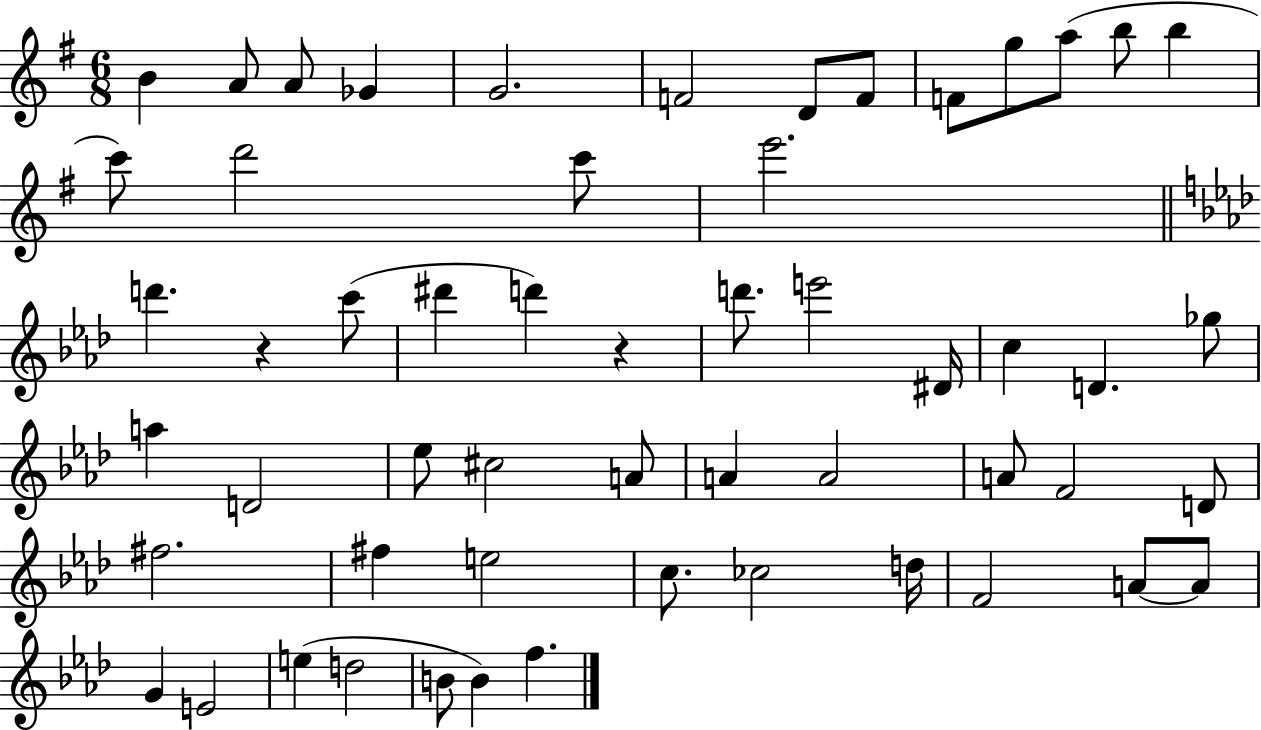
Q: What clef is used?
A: treble